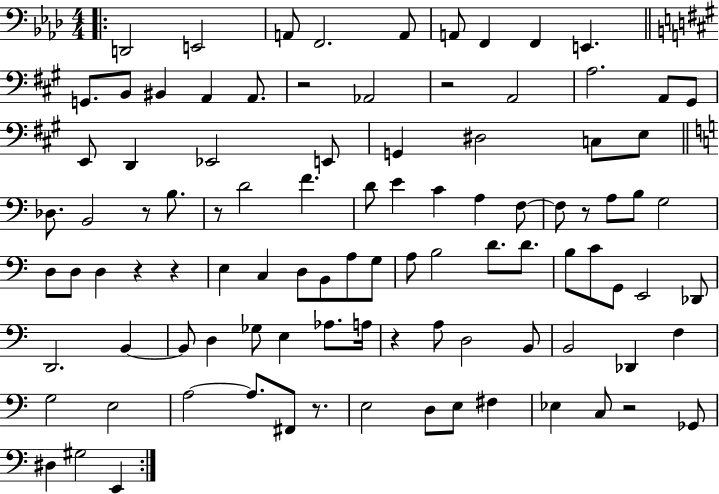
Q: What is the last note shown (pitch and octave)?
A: E2